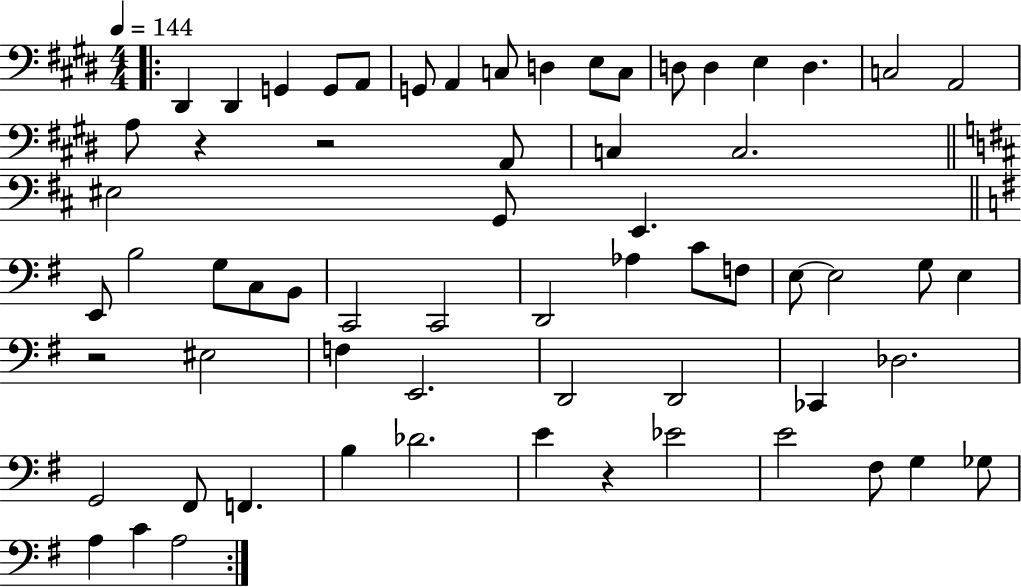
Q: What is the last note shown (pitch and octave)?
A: A3